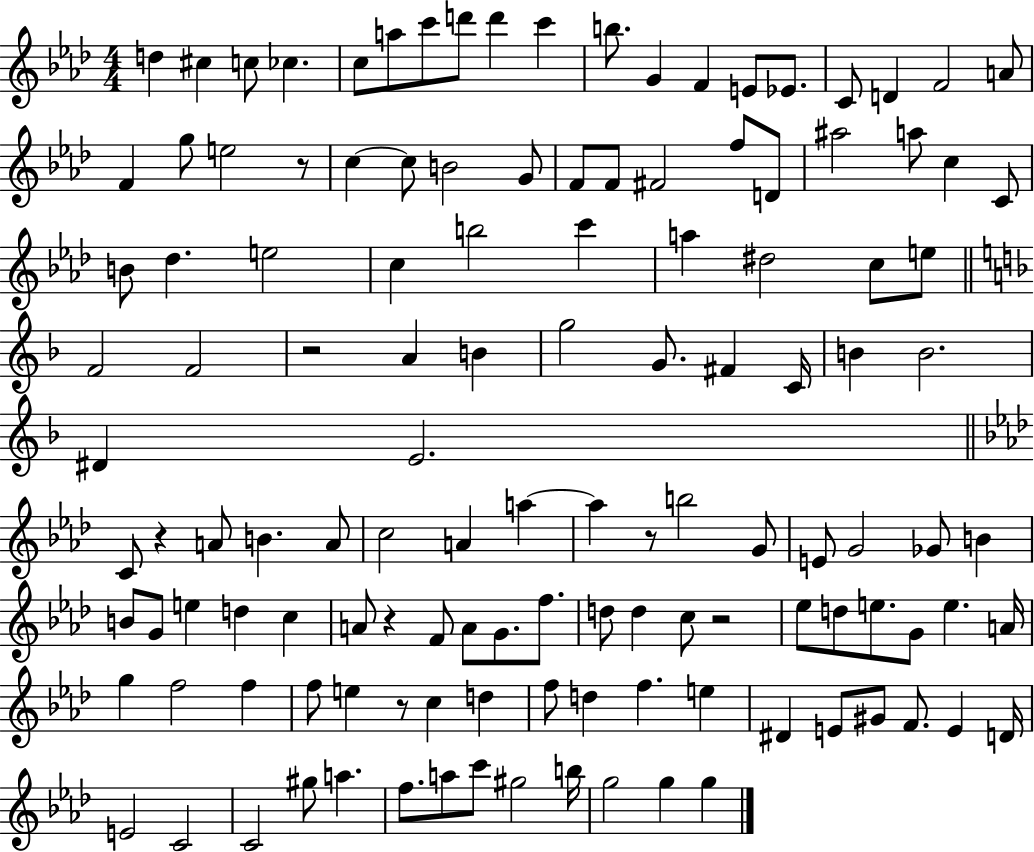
D5/q C#5/q C5/e Cb5/q. C5/e A5/e C6/e D6/e D6/q C6/q B5/e. G4/q F4/q E4/e Eb4/e. C4/e D4/q F4/h A4/e F4/q G5/e E5/h R/e C5/q C5/e B4/h G4/e F4/e F4/e F#4/h F5/e D4/e A#5/h A5/e C5/q C4/e B4/e Db5/q. E5/h C5/q B5/h C6/q A5/q D#5/h C5/e E5/e F4/h F4/h R/h A4/q B4/q G5/h G4/e. F#4/q C4/s B4/q B4/h. D#4/q E4/h. C4/e R/q A4/e B4/q. A4/e C5/h A4/q A5/q A5/q R/e B5/h G4/e E4/e G4/h Gb4/e B4/q B4/e G4/e E5/q D5/q C5/q A4/e R/q F4/e A4/e G4/e. F5/e. D5/e D5/q C5/e R/h Eb5/e D5/e E5/e. G4/e E5/q. A4/s G5/q F5/h F5/q F5/e E5/q R/e C5/q D5/q F5/e D5/q F5/q. E5/q D#4/q E4/e G#4/e F4/e. E4/q D4/s E4/h C4/h C4/h G#5/e A5/q. F5/e. A5/e C6/e G#5/h B5/s G5/h G5/q G5/q